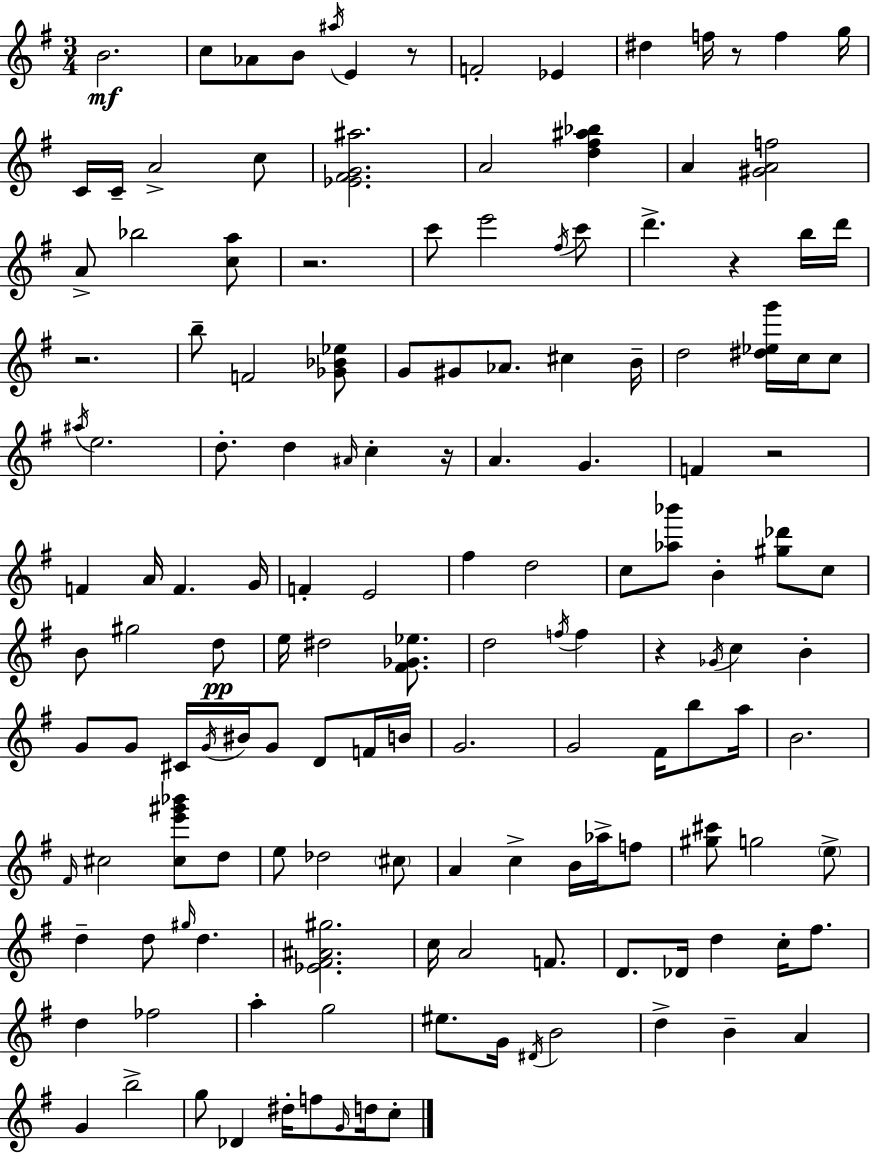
X:1
T:
M:3/4
L:1/8
K:Em
!mf!B6 | c _A B {/^a/2} E2 z | .=F4 _E2 | ^d2 =f/2 z =f2 g/2 |
C/2 !tenuto!C/2 !accent!A4 c | [_EFG^a]6 | A4 [df^a_b]2 | A2 [^GA=f]4 |
!accent!A _b4 [ca] | z6 | c' e'4 {/f/2} c' | !accent!d'3 z2 b/2 d'/2 |
z6 | !tenuto!b =F4 [_G_B_e] | G ^G _A3/2 ^c2 !tenuto!B/2 | d4 [^d_eg']/2 c/2 c |
{/^a/2} e6 | .d3/2 d2 {^A/2} .c2 z/2 | A3 G3 | =F2 z4 |
=F2 A/2 =F3 G/2 | .=F2 E4 | f2 d4 | c [_a_b'] .=B2 [^g_d'] c |
B ^g4 !pp!d | e/2 ^d4 [F_G_e]3/2 | d4 {/=f/2} =f2 | z2 {/_G/2} c2 .B2 |
G G ^C/2 {/G/2} ^B/2 G D =F/2 =B/2 | G6 | G4 F/2 b a/2 | B6 |
{F/2} ^c4 [^ce'^g'_b'] d | e _d4 ^c | A2 !accent!c2 B/2 !accent!_a/2 =f | [^g^c'] =g4 !accent!e |
!tenuto!d2 d {^g/2} d3 | [_EF^A^g]6 | c/2 A4 =F3/2 | D3/2 _D/2 =d2 .c/2 f3/2 |
d2 _f4 | .a2 g4 | ^e3/2 G/2 {/^D/2} B4 | !accent!d2 !tenuto!B2 A2 |
G2 !accent!b4 | g _D2 .^d/2 =f {G/2} =d/2 .c |]